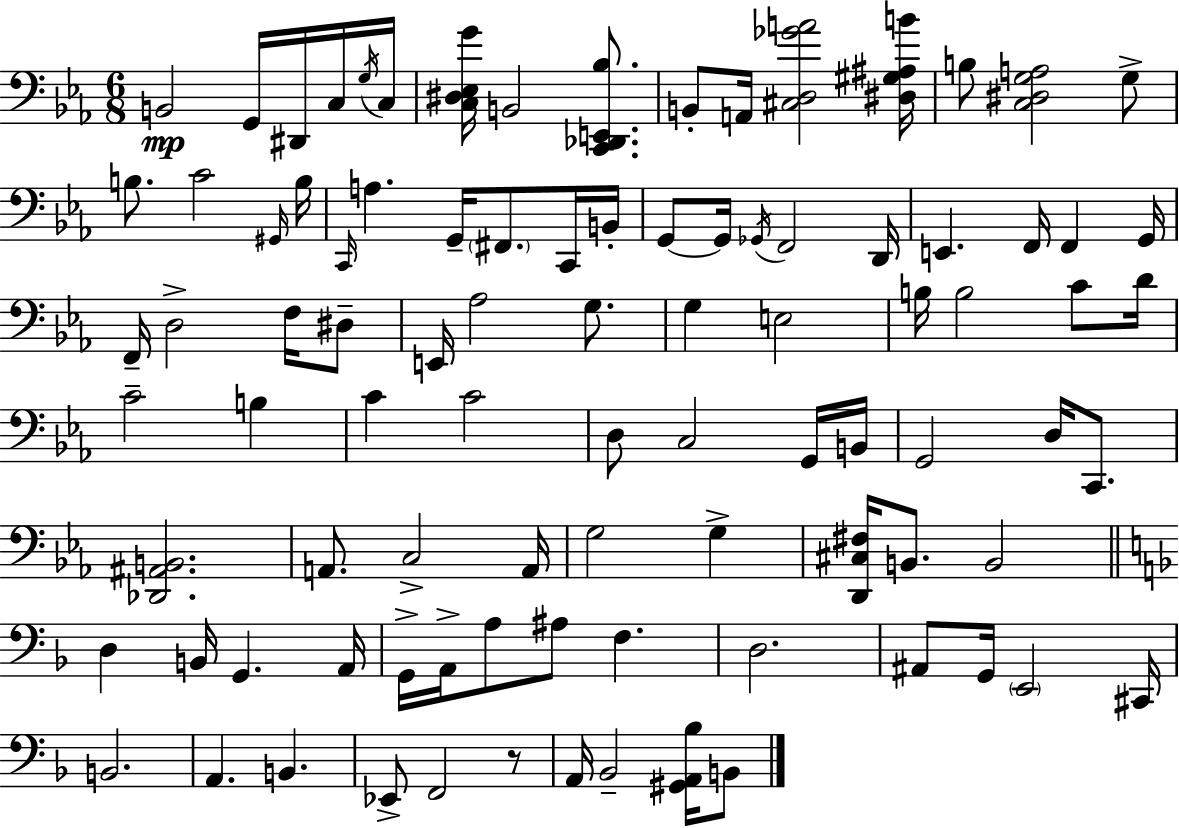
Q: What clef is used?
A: bass